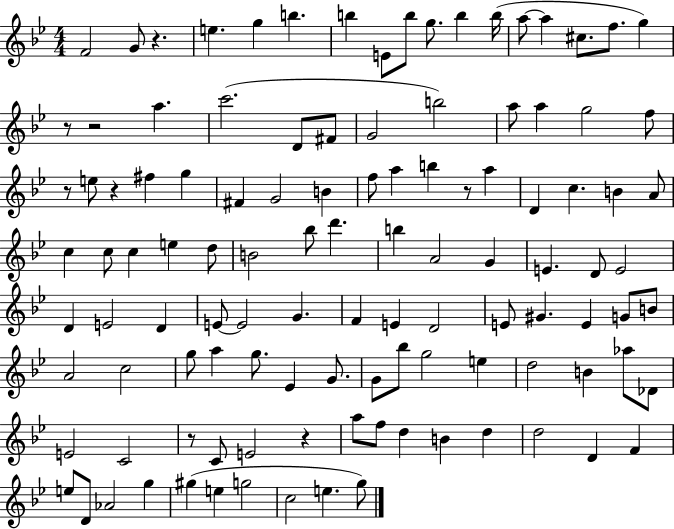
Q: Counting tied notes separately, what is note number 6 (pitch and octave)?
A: B5